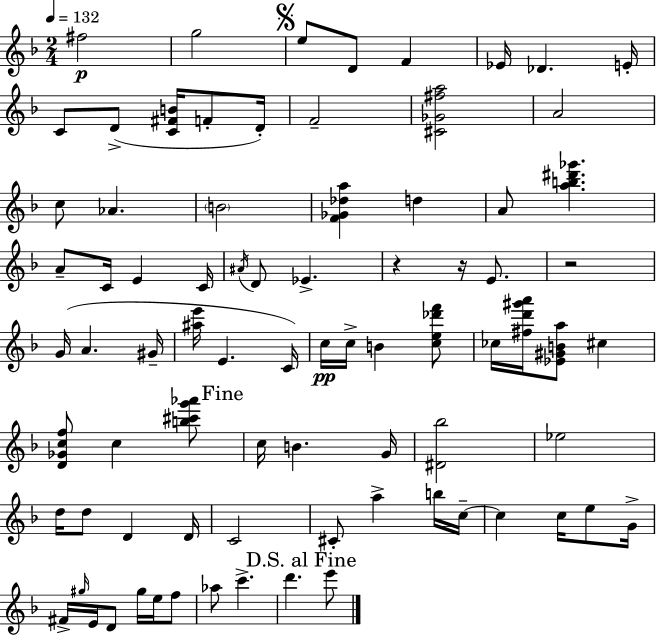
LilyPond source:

{
  \clef treble
  \numericTimeSignature
  \time 2/4
  \key f \major
  \tempo 4 = 132
  fis''2\p | g''2 | \mark \markup { \musicglyph "scripts.segno" } e''8 d'8 f'4 | ees'16 des'4. e'16-. | \break c'8 d'8->( <c' fis' b'>16 f'8-. d'16-.) | f'2-- | <cis' ges' fis'' a''>2 | a'2 | \break c''8 aes'4. | \parenthesize b'2 | <f' ges' des'' a''>4 d''4 | a'8 <a'' b'' dis''' ges'''>4. | \break a'8-- c'16 e'4 c'16 | \acciaccatura { ais'16 } d'8 ees'4.-> | r4 r16 e'8. | r2 | \break g'16( a'4. gis'16-- | <ais'' e'''>16 e'4. c'16) | c''16\pp c''16-> b'4 <c'' e'' des''' f'''>8 | ces''16 <fis'' d''' gis''' a'''>16 <ees' gis' b' a''>8 cis''4 | \break <d' ges' c'' f''>8 c''4 <b'' cis''' g''' aes'''>8 | \once \override Score.RehearsalMark.break-visibility = #begin-of-line-invisible \once \override Score.RehearsalMark.self-alignment-X = #RIGHT \mark "Fine" c''16 b'4. g'16 | <dis' bes''>2 | ees''2 | \break d''16 d''8 d'4 d'16 | c'2 | cis'8-. a''4-> b''16 c''16--~ | c''4 c''16 e''8 g'16-> | \break fis'16-> \grace { gis''16 } e'16 d'8 gis''16 e''16 f''8 | aes''8 c'''4.-> | d'''4. e'''8 | \once \override Score.RehearsalMark.break-visibility = #begin-of-line-invisible \once \override Score.RehearsalMark.self-alignment-X = #RIGHT \mark "D.S. al Fine" \bar "|."
}